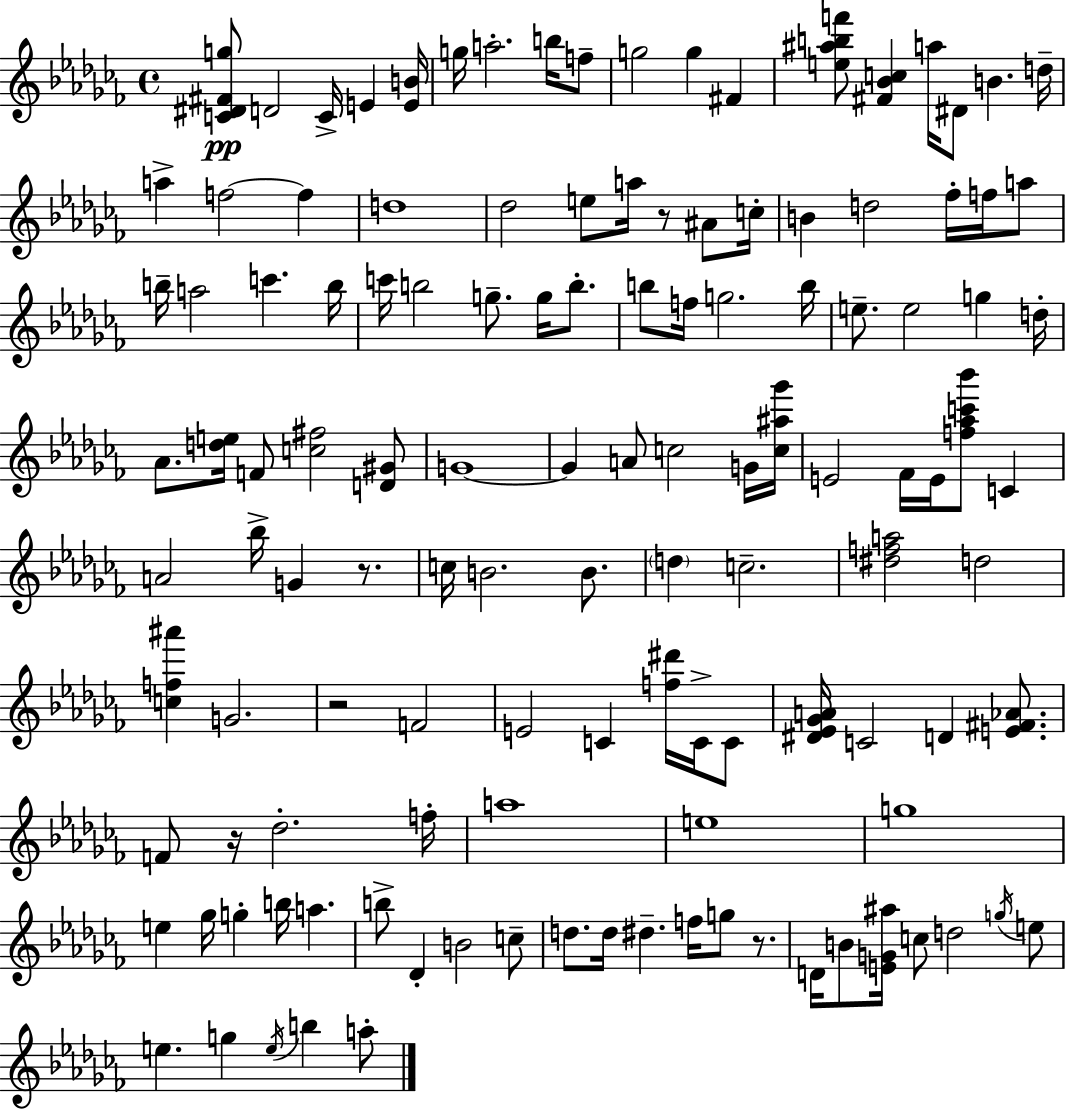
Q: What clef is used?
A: treble